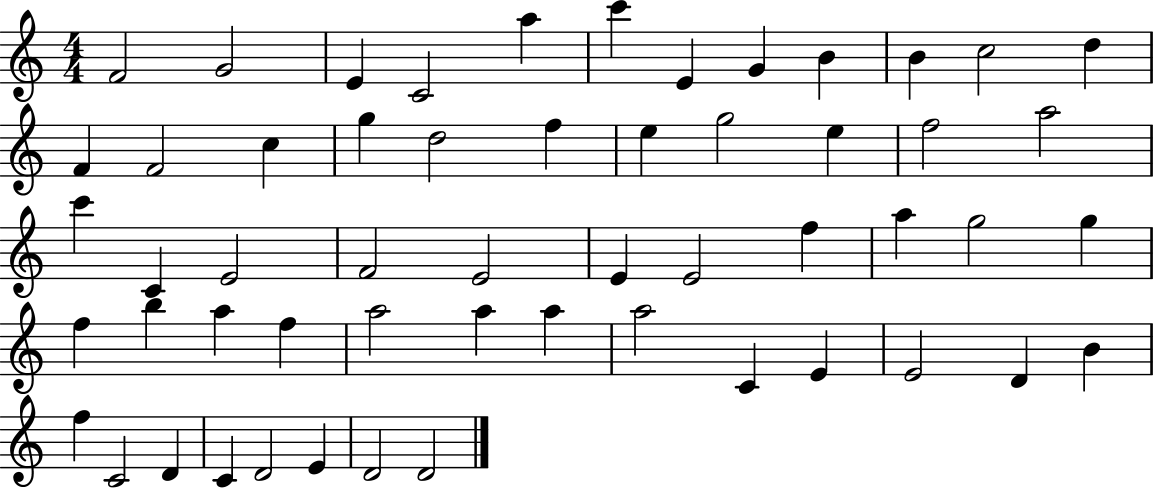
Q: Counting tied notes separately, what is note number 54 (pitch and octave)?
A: D4